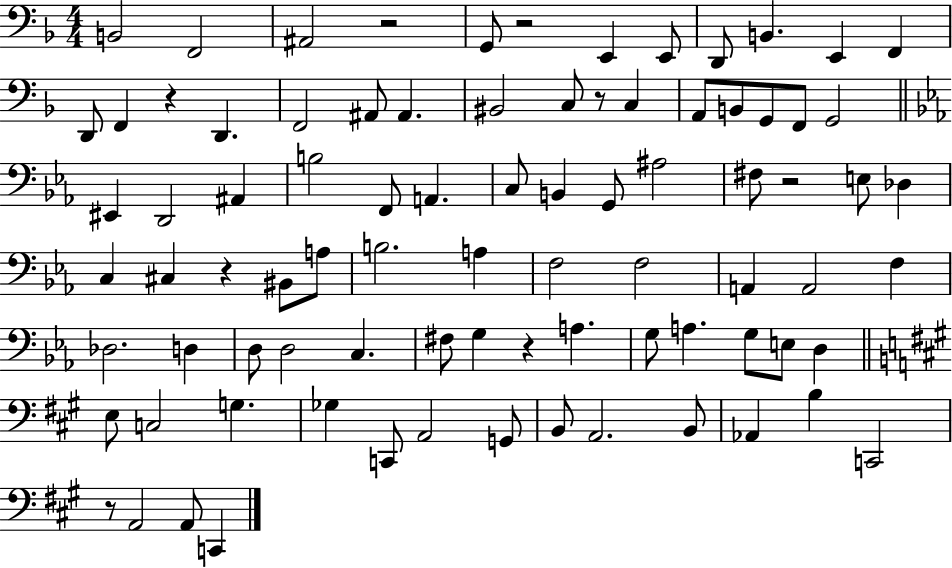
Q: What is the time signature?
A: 4/4